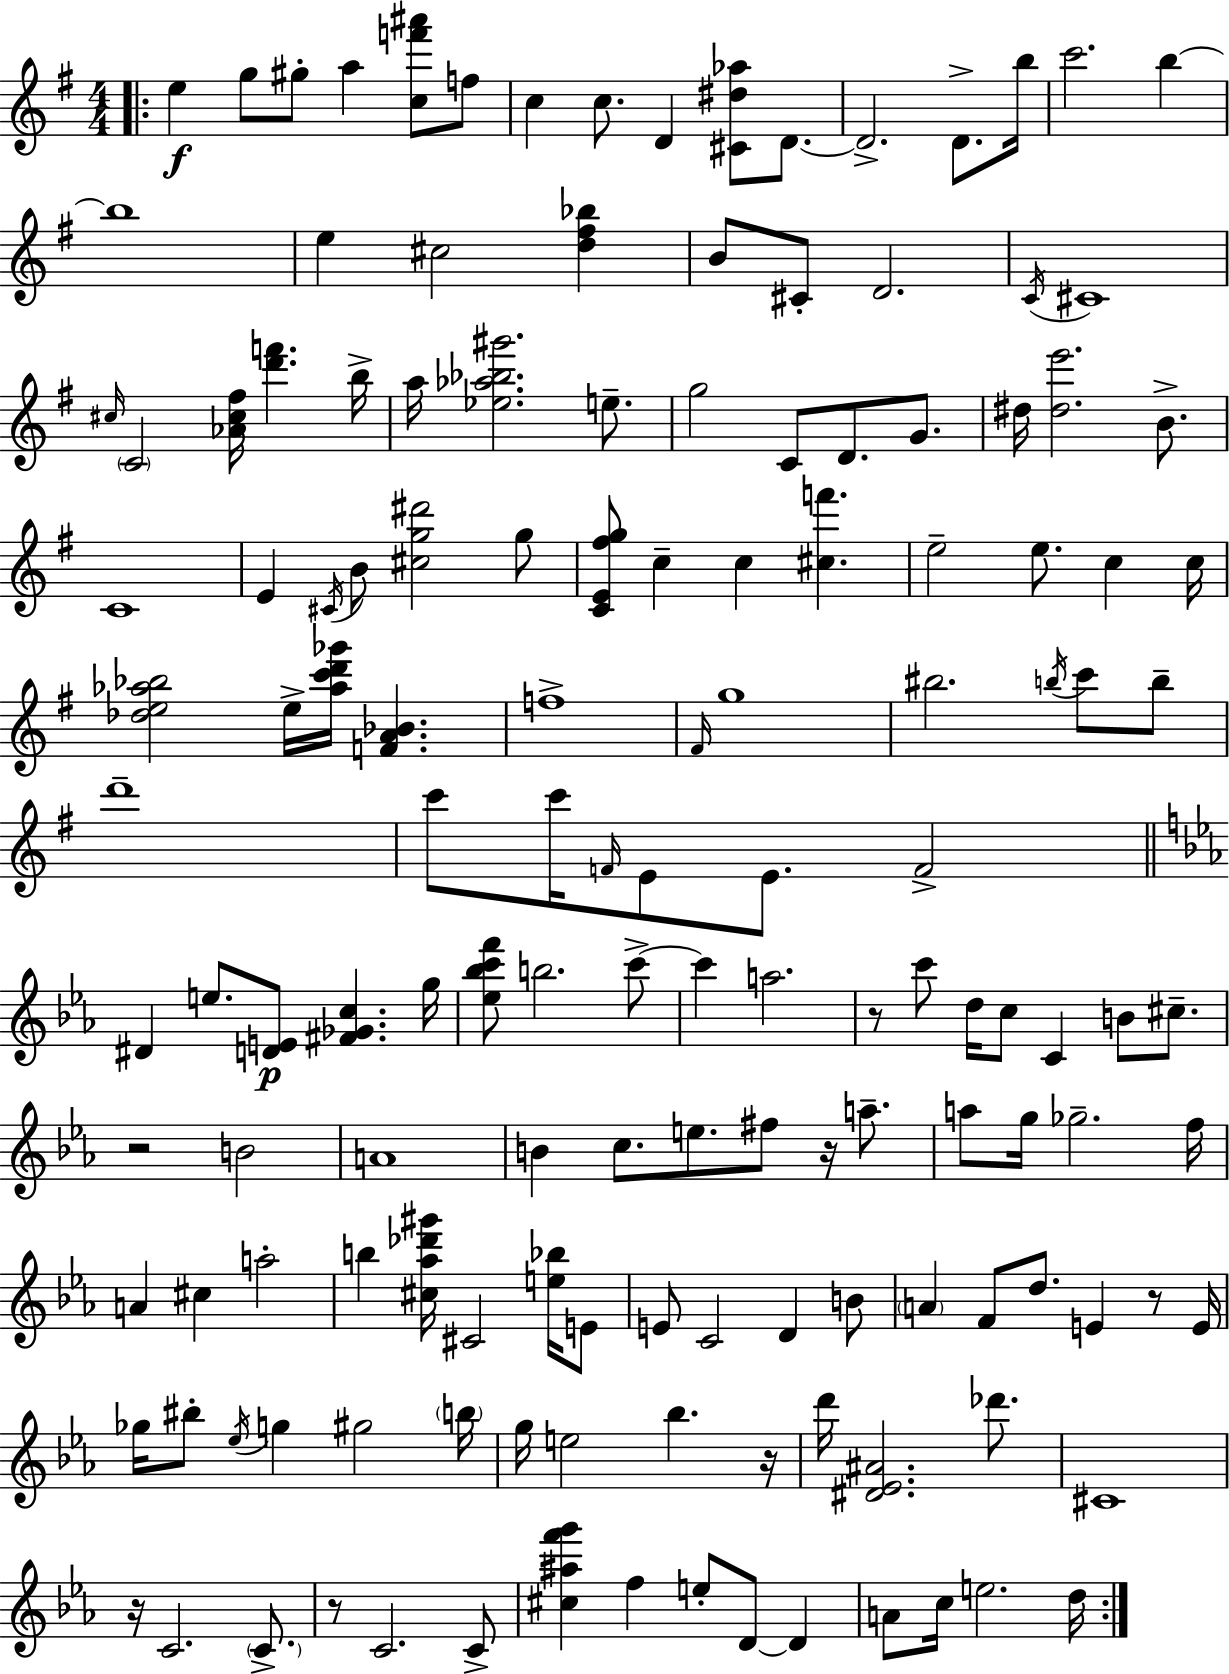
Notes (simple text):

E5/q G5/e G#5/e A5/q [C5,F6,A#6]/e F5/e C5/q C5/e. D4/q [C#4,D#5,Ab5]/e D4/e. D4/h. D4/e. B5/s C6/h. B5/q B5/w E5/q C#5/h [D5,F#5,Bb5]/q B4/e C#4/e D4/h. {C4/s} C#4/w {C#5/s} C4/h [Ab4,C#5,F#5]/s [D6,F6]/q. B5/s A5/s [Eb5,Ab5,Bb5,G#6]/h. E5/e. G5/h C4/e D4/e. G4/e. D#5/s [D#5,E6]/h. B4/e. C4/w E4/q {C#4/s} B4/e [C#5,G5,D#6]/h G5/e [C4,E4,F#5,G5]/e C5/q C5/q [C#5,F6]/q. E5/h E5/e. C5/q C5/s [Db5,E5,Ab5,Bb5]/h E5/s [Ab5,C6,D6,Gb6]/s [F4,A4,Bb4]/q. F5/w {F#4/s} G5/w B#5/h. {B5/s} C6/e B5/e D6/w C6/e C6/s {F4/s} E4/e E4/e. F4/h D#4/q E5/e. [D4,E4]/e [F#4,Gb4,C5]/q. G5/s [Eb5,Bb5,C6,F6]/e B5/h. C6/e C6/q A5/h. R/e C6/e D5/s C5/e C4/q B4/e C#5/e. R/h B4/h A4/w B4/q C5/e. E5/e. F#5/e R/s A5/e. A5/e G5/s Gb5/h. F5/s A4/q C#5/q A5/h B5/q [C#5,Ab5,Db6,G#6]/s C#4/h [E5,Bb5]/s E4/e E4/e C4/h D4/q B4/e A4/q F4/e D5/e. E4/q R/e E4/s Gb5/s B#5/e {Eb5/s} G5/q G#5/h B5/s G5/s E5/h Bb5/q. R/s D6/s [D#4,Eb4,A#4]/h. Db6/e. C#4/w R/s C4/h. C4/e. R/e C4/h. C4/e [C#5,A#5,F6,G6]/q F5/q E5/e D4/e D4/q A4/e C5/s E5/h. D5/s